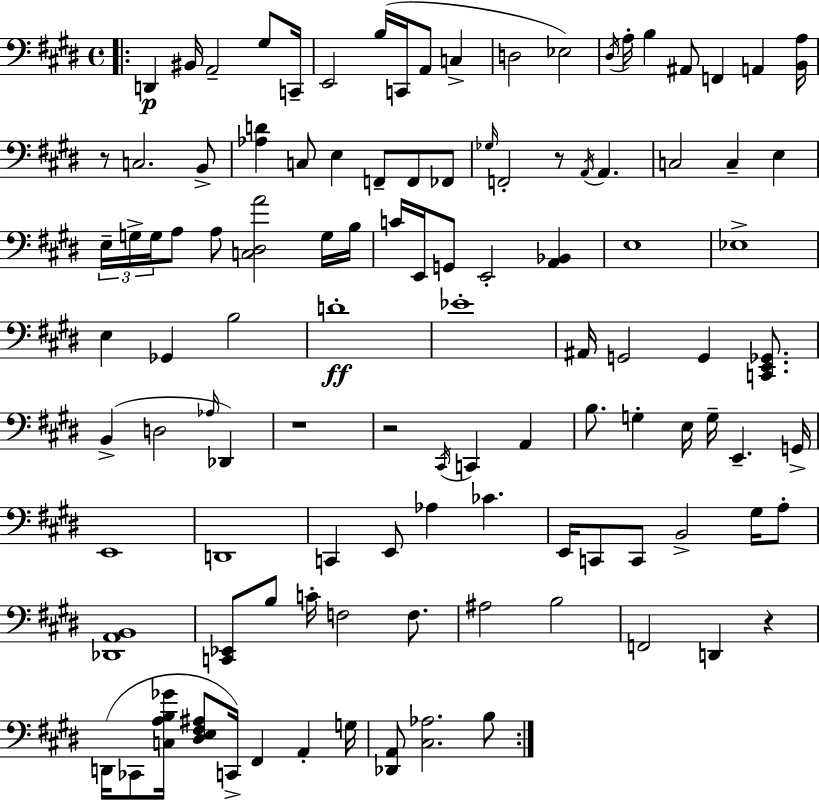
X:1
T:
M:C
L:1/8
K:E clef=bass
|: !p!=D,,2 ^B,,/2 !tenuto!A,,4 G, !tenuto!=C,,/2 | E,,4 (B,/2 =C,,/2 A,, !accent!=C,2 | =D,4 _E,4) | {/D,/2} .A,/2 B,2 ^A,, =F,,2 =A,,2 [B,,=A,]/2 |
z =C,6 !accent!B,, | [_A,=D]2 =C, E,2 !tenuto!=F,, =F,, _F,, | {_G,/2} .=F,,4 z {/A,,/2} A,,3 | =C,4 !tenuto!=C,2 E,2 |
(3!tenuto!E,/2 !accent!=G,/2 =G,/2 A, A, [=C,D,A]4 =G,/2 B,/2 | =C/2 E,,/2 =G,, .E,,4 [A,,_B,,]2 | E,8 | !accent!_E,8 |
E,2 _G,,2 B,4 | !ff!.=D8 | ._E8 | ^A,,/2 =G,,4 =G,,2 [=C,,E,,_G,,]3/2 |
(!accent!B,,2 =D,4 {_A,/2} _D,,2) | z8 | z4 {/C,,/2} =C,,2 A,,2 | B,3/2 .=G,2 E,/2 !tenuto!=G,/2 !tenuto!E,,3 !accent!=G,,/2 |
E,,8 | =D,,8 | =C,,2 E,, _A,2 _C3 | E,,/2 =C,, =C,, !accent!B,,4 G,/2 .A, |
[_D,,A,,B,,]8 | [=C,,_E,,] B, .=C/2 =F,4 =F,3/2 | ^A,4 B,4 | =F,,4 =D,,2 z2 |
(=D,,/2 _C,, [=C,A,B,_G]/2 [^D,E,F,^A,] !accent!=C,,/2) F,,2 .=A,,2 =G,/2 | [_D,,A,,] [C,_A,]6 B, :|